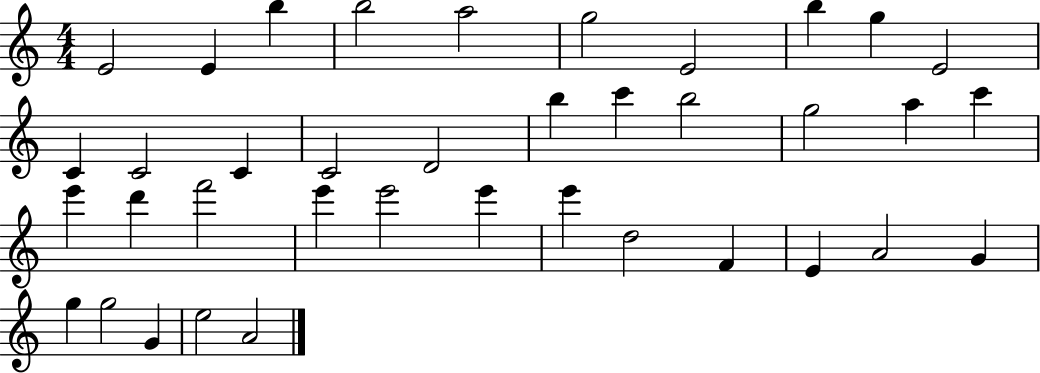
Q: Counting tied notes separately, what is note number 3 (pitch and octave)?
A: B5